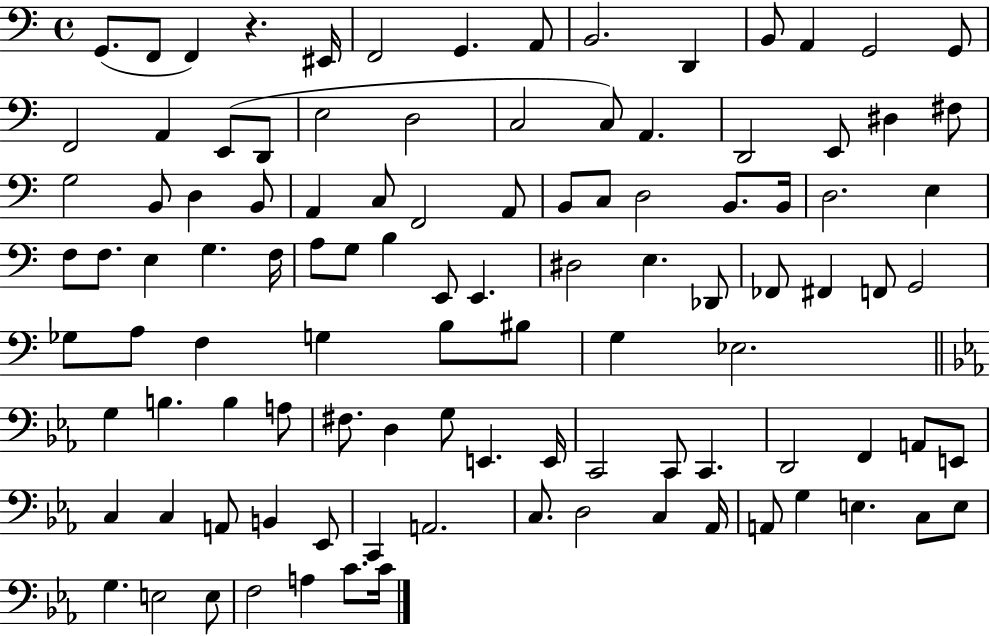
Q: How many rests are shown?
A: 1